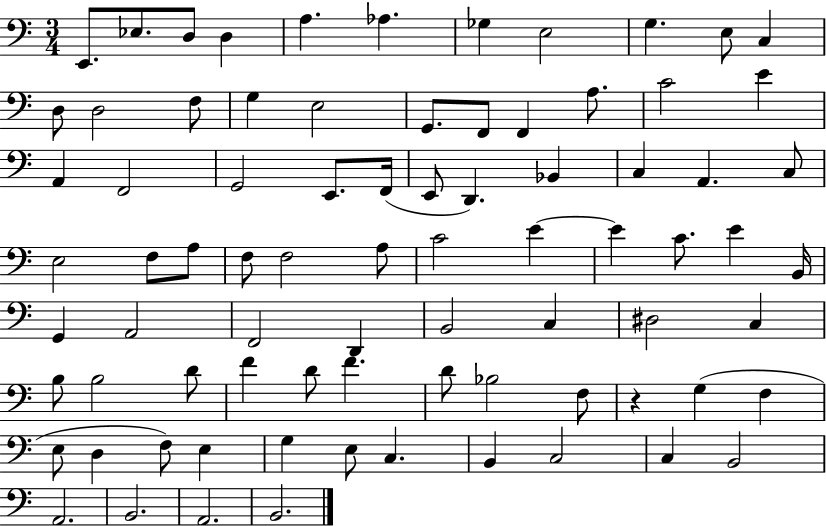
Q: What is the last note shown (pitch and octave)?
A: B2